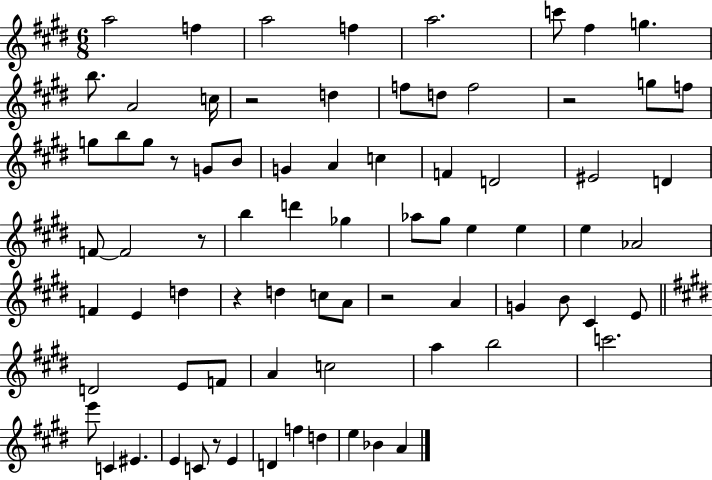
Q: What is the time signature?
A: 6/8